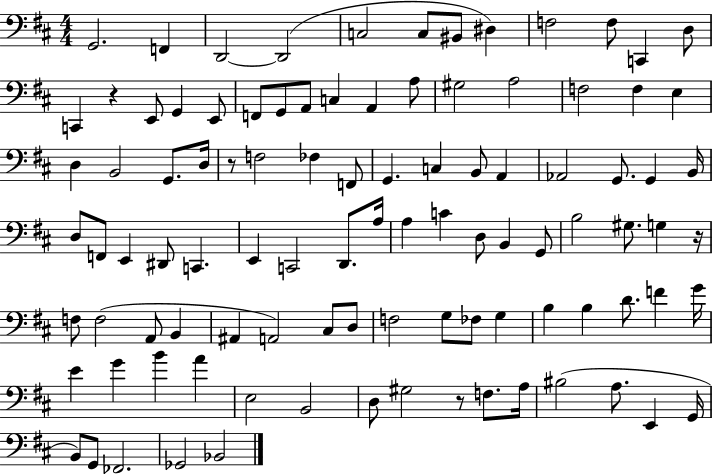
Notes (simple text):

G2/h. F2/q D2/h D2/h C3/h C3/e B#2/e D#3/q F3/h F3/e C2/q D3/e C2/q R/q E2/e G2/q E2/e F2/e G2/e A2/e C3/q A2/q A3/e G#3/h A3/h F3/h F3/q E3/q D3/q B2/h G2/e. D3/s R/e F3/h Fb3/q F2/e G2/q. C3/q B2/e A2/q Ab2/h G2/e. G2/q B2/s D3/e F2/e E2/q D#2/e C2/q. E2/q C2/h D2/e. A3/s A3/q C4/q D3/e B2/q G2/e B3/h G#3/e. G3/q R/s F3/e F3/h A2/e B2/q A#2/q A2/h C#3/e D3/e F3/h G3/e Fb3/e G3/q B3/q B3/q D4/e. F4/q G4/s E4/q G4/q B4/q A4/q E3/h B2/h D3/e G#3/h R/e F3/e. A3/s B#3/h A3/e. E2/q G2/s B2/e G2/e Fb2/h. Gb2/h Bb2/h